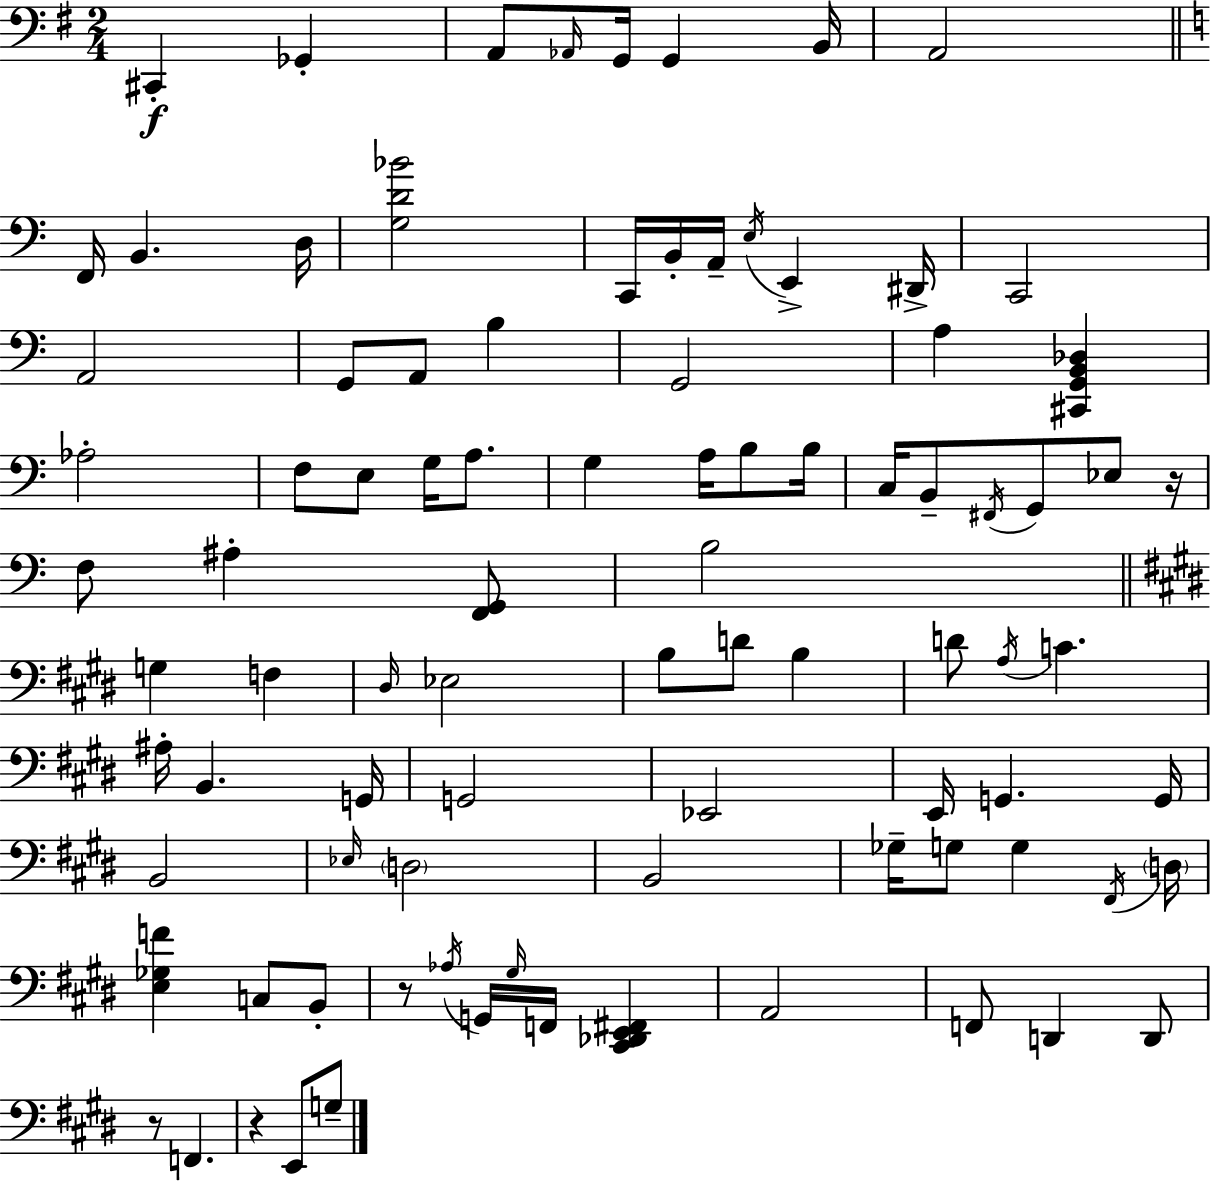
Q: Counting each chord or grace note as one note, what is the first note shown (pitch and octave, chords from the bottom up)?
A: C#2